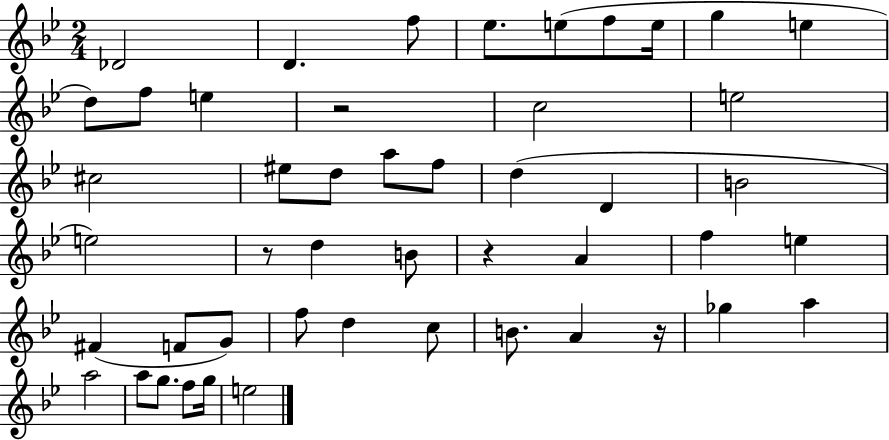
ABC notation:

X:1
T:
M:2/4
L:1/8
K:Bb
_D4 | D3 f | e3/2 (=e f =e/2 | g2 =e2 |
d) f =e2 | z4 | c4 | =e4 |
^c4 | ^e d a f | (d2 D2 | =B4 |
=e4) | z d2 =B | z2 A2 | f2 =e2 |
(^F2 =F G) | f d2 c | =B3/2 A2 z/2 | _g2 a2 |
a4 | a g3/2 f g/2 | =e4 |]